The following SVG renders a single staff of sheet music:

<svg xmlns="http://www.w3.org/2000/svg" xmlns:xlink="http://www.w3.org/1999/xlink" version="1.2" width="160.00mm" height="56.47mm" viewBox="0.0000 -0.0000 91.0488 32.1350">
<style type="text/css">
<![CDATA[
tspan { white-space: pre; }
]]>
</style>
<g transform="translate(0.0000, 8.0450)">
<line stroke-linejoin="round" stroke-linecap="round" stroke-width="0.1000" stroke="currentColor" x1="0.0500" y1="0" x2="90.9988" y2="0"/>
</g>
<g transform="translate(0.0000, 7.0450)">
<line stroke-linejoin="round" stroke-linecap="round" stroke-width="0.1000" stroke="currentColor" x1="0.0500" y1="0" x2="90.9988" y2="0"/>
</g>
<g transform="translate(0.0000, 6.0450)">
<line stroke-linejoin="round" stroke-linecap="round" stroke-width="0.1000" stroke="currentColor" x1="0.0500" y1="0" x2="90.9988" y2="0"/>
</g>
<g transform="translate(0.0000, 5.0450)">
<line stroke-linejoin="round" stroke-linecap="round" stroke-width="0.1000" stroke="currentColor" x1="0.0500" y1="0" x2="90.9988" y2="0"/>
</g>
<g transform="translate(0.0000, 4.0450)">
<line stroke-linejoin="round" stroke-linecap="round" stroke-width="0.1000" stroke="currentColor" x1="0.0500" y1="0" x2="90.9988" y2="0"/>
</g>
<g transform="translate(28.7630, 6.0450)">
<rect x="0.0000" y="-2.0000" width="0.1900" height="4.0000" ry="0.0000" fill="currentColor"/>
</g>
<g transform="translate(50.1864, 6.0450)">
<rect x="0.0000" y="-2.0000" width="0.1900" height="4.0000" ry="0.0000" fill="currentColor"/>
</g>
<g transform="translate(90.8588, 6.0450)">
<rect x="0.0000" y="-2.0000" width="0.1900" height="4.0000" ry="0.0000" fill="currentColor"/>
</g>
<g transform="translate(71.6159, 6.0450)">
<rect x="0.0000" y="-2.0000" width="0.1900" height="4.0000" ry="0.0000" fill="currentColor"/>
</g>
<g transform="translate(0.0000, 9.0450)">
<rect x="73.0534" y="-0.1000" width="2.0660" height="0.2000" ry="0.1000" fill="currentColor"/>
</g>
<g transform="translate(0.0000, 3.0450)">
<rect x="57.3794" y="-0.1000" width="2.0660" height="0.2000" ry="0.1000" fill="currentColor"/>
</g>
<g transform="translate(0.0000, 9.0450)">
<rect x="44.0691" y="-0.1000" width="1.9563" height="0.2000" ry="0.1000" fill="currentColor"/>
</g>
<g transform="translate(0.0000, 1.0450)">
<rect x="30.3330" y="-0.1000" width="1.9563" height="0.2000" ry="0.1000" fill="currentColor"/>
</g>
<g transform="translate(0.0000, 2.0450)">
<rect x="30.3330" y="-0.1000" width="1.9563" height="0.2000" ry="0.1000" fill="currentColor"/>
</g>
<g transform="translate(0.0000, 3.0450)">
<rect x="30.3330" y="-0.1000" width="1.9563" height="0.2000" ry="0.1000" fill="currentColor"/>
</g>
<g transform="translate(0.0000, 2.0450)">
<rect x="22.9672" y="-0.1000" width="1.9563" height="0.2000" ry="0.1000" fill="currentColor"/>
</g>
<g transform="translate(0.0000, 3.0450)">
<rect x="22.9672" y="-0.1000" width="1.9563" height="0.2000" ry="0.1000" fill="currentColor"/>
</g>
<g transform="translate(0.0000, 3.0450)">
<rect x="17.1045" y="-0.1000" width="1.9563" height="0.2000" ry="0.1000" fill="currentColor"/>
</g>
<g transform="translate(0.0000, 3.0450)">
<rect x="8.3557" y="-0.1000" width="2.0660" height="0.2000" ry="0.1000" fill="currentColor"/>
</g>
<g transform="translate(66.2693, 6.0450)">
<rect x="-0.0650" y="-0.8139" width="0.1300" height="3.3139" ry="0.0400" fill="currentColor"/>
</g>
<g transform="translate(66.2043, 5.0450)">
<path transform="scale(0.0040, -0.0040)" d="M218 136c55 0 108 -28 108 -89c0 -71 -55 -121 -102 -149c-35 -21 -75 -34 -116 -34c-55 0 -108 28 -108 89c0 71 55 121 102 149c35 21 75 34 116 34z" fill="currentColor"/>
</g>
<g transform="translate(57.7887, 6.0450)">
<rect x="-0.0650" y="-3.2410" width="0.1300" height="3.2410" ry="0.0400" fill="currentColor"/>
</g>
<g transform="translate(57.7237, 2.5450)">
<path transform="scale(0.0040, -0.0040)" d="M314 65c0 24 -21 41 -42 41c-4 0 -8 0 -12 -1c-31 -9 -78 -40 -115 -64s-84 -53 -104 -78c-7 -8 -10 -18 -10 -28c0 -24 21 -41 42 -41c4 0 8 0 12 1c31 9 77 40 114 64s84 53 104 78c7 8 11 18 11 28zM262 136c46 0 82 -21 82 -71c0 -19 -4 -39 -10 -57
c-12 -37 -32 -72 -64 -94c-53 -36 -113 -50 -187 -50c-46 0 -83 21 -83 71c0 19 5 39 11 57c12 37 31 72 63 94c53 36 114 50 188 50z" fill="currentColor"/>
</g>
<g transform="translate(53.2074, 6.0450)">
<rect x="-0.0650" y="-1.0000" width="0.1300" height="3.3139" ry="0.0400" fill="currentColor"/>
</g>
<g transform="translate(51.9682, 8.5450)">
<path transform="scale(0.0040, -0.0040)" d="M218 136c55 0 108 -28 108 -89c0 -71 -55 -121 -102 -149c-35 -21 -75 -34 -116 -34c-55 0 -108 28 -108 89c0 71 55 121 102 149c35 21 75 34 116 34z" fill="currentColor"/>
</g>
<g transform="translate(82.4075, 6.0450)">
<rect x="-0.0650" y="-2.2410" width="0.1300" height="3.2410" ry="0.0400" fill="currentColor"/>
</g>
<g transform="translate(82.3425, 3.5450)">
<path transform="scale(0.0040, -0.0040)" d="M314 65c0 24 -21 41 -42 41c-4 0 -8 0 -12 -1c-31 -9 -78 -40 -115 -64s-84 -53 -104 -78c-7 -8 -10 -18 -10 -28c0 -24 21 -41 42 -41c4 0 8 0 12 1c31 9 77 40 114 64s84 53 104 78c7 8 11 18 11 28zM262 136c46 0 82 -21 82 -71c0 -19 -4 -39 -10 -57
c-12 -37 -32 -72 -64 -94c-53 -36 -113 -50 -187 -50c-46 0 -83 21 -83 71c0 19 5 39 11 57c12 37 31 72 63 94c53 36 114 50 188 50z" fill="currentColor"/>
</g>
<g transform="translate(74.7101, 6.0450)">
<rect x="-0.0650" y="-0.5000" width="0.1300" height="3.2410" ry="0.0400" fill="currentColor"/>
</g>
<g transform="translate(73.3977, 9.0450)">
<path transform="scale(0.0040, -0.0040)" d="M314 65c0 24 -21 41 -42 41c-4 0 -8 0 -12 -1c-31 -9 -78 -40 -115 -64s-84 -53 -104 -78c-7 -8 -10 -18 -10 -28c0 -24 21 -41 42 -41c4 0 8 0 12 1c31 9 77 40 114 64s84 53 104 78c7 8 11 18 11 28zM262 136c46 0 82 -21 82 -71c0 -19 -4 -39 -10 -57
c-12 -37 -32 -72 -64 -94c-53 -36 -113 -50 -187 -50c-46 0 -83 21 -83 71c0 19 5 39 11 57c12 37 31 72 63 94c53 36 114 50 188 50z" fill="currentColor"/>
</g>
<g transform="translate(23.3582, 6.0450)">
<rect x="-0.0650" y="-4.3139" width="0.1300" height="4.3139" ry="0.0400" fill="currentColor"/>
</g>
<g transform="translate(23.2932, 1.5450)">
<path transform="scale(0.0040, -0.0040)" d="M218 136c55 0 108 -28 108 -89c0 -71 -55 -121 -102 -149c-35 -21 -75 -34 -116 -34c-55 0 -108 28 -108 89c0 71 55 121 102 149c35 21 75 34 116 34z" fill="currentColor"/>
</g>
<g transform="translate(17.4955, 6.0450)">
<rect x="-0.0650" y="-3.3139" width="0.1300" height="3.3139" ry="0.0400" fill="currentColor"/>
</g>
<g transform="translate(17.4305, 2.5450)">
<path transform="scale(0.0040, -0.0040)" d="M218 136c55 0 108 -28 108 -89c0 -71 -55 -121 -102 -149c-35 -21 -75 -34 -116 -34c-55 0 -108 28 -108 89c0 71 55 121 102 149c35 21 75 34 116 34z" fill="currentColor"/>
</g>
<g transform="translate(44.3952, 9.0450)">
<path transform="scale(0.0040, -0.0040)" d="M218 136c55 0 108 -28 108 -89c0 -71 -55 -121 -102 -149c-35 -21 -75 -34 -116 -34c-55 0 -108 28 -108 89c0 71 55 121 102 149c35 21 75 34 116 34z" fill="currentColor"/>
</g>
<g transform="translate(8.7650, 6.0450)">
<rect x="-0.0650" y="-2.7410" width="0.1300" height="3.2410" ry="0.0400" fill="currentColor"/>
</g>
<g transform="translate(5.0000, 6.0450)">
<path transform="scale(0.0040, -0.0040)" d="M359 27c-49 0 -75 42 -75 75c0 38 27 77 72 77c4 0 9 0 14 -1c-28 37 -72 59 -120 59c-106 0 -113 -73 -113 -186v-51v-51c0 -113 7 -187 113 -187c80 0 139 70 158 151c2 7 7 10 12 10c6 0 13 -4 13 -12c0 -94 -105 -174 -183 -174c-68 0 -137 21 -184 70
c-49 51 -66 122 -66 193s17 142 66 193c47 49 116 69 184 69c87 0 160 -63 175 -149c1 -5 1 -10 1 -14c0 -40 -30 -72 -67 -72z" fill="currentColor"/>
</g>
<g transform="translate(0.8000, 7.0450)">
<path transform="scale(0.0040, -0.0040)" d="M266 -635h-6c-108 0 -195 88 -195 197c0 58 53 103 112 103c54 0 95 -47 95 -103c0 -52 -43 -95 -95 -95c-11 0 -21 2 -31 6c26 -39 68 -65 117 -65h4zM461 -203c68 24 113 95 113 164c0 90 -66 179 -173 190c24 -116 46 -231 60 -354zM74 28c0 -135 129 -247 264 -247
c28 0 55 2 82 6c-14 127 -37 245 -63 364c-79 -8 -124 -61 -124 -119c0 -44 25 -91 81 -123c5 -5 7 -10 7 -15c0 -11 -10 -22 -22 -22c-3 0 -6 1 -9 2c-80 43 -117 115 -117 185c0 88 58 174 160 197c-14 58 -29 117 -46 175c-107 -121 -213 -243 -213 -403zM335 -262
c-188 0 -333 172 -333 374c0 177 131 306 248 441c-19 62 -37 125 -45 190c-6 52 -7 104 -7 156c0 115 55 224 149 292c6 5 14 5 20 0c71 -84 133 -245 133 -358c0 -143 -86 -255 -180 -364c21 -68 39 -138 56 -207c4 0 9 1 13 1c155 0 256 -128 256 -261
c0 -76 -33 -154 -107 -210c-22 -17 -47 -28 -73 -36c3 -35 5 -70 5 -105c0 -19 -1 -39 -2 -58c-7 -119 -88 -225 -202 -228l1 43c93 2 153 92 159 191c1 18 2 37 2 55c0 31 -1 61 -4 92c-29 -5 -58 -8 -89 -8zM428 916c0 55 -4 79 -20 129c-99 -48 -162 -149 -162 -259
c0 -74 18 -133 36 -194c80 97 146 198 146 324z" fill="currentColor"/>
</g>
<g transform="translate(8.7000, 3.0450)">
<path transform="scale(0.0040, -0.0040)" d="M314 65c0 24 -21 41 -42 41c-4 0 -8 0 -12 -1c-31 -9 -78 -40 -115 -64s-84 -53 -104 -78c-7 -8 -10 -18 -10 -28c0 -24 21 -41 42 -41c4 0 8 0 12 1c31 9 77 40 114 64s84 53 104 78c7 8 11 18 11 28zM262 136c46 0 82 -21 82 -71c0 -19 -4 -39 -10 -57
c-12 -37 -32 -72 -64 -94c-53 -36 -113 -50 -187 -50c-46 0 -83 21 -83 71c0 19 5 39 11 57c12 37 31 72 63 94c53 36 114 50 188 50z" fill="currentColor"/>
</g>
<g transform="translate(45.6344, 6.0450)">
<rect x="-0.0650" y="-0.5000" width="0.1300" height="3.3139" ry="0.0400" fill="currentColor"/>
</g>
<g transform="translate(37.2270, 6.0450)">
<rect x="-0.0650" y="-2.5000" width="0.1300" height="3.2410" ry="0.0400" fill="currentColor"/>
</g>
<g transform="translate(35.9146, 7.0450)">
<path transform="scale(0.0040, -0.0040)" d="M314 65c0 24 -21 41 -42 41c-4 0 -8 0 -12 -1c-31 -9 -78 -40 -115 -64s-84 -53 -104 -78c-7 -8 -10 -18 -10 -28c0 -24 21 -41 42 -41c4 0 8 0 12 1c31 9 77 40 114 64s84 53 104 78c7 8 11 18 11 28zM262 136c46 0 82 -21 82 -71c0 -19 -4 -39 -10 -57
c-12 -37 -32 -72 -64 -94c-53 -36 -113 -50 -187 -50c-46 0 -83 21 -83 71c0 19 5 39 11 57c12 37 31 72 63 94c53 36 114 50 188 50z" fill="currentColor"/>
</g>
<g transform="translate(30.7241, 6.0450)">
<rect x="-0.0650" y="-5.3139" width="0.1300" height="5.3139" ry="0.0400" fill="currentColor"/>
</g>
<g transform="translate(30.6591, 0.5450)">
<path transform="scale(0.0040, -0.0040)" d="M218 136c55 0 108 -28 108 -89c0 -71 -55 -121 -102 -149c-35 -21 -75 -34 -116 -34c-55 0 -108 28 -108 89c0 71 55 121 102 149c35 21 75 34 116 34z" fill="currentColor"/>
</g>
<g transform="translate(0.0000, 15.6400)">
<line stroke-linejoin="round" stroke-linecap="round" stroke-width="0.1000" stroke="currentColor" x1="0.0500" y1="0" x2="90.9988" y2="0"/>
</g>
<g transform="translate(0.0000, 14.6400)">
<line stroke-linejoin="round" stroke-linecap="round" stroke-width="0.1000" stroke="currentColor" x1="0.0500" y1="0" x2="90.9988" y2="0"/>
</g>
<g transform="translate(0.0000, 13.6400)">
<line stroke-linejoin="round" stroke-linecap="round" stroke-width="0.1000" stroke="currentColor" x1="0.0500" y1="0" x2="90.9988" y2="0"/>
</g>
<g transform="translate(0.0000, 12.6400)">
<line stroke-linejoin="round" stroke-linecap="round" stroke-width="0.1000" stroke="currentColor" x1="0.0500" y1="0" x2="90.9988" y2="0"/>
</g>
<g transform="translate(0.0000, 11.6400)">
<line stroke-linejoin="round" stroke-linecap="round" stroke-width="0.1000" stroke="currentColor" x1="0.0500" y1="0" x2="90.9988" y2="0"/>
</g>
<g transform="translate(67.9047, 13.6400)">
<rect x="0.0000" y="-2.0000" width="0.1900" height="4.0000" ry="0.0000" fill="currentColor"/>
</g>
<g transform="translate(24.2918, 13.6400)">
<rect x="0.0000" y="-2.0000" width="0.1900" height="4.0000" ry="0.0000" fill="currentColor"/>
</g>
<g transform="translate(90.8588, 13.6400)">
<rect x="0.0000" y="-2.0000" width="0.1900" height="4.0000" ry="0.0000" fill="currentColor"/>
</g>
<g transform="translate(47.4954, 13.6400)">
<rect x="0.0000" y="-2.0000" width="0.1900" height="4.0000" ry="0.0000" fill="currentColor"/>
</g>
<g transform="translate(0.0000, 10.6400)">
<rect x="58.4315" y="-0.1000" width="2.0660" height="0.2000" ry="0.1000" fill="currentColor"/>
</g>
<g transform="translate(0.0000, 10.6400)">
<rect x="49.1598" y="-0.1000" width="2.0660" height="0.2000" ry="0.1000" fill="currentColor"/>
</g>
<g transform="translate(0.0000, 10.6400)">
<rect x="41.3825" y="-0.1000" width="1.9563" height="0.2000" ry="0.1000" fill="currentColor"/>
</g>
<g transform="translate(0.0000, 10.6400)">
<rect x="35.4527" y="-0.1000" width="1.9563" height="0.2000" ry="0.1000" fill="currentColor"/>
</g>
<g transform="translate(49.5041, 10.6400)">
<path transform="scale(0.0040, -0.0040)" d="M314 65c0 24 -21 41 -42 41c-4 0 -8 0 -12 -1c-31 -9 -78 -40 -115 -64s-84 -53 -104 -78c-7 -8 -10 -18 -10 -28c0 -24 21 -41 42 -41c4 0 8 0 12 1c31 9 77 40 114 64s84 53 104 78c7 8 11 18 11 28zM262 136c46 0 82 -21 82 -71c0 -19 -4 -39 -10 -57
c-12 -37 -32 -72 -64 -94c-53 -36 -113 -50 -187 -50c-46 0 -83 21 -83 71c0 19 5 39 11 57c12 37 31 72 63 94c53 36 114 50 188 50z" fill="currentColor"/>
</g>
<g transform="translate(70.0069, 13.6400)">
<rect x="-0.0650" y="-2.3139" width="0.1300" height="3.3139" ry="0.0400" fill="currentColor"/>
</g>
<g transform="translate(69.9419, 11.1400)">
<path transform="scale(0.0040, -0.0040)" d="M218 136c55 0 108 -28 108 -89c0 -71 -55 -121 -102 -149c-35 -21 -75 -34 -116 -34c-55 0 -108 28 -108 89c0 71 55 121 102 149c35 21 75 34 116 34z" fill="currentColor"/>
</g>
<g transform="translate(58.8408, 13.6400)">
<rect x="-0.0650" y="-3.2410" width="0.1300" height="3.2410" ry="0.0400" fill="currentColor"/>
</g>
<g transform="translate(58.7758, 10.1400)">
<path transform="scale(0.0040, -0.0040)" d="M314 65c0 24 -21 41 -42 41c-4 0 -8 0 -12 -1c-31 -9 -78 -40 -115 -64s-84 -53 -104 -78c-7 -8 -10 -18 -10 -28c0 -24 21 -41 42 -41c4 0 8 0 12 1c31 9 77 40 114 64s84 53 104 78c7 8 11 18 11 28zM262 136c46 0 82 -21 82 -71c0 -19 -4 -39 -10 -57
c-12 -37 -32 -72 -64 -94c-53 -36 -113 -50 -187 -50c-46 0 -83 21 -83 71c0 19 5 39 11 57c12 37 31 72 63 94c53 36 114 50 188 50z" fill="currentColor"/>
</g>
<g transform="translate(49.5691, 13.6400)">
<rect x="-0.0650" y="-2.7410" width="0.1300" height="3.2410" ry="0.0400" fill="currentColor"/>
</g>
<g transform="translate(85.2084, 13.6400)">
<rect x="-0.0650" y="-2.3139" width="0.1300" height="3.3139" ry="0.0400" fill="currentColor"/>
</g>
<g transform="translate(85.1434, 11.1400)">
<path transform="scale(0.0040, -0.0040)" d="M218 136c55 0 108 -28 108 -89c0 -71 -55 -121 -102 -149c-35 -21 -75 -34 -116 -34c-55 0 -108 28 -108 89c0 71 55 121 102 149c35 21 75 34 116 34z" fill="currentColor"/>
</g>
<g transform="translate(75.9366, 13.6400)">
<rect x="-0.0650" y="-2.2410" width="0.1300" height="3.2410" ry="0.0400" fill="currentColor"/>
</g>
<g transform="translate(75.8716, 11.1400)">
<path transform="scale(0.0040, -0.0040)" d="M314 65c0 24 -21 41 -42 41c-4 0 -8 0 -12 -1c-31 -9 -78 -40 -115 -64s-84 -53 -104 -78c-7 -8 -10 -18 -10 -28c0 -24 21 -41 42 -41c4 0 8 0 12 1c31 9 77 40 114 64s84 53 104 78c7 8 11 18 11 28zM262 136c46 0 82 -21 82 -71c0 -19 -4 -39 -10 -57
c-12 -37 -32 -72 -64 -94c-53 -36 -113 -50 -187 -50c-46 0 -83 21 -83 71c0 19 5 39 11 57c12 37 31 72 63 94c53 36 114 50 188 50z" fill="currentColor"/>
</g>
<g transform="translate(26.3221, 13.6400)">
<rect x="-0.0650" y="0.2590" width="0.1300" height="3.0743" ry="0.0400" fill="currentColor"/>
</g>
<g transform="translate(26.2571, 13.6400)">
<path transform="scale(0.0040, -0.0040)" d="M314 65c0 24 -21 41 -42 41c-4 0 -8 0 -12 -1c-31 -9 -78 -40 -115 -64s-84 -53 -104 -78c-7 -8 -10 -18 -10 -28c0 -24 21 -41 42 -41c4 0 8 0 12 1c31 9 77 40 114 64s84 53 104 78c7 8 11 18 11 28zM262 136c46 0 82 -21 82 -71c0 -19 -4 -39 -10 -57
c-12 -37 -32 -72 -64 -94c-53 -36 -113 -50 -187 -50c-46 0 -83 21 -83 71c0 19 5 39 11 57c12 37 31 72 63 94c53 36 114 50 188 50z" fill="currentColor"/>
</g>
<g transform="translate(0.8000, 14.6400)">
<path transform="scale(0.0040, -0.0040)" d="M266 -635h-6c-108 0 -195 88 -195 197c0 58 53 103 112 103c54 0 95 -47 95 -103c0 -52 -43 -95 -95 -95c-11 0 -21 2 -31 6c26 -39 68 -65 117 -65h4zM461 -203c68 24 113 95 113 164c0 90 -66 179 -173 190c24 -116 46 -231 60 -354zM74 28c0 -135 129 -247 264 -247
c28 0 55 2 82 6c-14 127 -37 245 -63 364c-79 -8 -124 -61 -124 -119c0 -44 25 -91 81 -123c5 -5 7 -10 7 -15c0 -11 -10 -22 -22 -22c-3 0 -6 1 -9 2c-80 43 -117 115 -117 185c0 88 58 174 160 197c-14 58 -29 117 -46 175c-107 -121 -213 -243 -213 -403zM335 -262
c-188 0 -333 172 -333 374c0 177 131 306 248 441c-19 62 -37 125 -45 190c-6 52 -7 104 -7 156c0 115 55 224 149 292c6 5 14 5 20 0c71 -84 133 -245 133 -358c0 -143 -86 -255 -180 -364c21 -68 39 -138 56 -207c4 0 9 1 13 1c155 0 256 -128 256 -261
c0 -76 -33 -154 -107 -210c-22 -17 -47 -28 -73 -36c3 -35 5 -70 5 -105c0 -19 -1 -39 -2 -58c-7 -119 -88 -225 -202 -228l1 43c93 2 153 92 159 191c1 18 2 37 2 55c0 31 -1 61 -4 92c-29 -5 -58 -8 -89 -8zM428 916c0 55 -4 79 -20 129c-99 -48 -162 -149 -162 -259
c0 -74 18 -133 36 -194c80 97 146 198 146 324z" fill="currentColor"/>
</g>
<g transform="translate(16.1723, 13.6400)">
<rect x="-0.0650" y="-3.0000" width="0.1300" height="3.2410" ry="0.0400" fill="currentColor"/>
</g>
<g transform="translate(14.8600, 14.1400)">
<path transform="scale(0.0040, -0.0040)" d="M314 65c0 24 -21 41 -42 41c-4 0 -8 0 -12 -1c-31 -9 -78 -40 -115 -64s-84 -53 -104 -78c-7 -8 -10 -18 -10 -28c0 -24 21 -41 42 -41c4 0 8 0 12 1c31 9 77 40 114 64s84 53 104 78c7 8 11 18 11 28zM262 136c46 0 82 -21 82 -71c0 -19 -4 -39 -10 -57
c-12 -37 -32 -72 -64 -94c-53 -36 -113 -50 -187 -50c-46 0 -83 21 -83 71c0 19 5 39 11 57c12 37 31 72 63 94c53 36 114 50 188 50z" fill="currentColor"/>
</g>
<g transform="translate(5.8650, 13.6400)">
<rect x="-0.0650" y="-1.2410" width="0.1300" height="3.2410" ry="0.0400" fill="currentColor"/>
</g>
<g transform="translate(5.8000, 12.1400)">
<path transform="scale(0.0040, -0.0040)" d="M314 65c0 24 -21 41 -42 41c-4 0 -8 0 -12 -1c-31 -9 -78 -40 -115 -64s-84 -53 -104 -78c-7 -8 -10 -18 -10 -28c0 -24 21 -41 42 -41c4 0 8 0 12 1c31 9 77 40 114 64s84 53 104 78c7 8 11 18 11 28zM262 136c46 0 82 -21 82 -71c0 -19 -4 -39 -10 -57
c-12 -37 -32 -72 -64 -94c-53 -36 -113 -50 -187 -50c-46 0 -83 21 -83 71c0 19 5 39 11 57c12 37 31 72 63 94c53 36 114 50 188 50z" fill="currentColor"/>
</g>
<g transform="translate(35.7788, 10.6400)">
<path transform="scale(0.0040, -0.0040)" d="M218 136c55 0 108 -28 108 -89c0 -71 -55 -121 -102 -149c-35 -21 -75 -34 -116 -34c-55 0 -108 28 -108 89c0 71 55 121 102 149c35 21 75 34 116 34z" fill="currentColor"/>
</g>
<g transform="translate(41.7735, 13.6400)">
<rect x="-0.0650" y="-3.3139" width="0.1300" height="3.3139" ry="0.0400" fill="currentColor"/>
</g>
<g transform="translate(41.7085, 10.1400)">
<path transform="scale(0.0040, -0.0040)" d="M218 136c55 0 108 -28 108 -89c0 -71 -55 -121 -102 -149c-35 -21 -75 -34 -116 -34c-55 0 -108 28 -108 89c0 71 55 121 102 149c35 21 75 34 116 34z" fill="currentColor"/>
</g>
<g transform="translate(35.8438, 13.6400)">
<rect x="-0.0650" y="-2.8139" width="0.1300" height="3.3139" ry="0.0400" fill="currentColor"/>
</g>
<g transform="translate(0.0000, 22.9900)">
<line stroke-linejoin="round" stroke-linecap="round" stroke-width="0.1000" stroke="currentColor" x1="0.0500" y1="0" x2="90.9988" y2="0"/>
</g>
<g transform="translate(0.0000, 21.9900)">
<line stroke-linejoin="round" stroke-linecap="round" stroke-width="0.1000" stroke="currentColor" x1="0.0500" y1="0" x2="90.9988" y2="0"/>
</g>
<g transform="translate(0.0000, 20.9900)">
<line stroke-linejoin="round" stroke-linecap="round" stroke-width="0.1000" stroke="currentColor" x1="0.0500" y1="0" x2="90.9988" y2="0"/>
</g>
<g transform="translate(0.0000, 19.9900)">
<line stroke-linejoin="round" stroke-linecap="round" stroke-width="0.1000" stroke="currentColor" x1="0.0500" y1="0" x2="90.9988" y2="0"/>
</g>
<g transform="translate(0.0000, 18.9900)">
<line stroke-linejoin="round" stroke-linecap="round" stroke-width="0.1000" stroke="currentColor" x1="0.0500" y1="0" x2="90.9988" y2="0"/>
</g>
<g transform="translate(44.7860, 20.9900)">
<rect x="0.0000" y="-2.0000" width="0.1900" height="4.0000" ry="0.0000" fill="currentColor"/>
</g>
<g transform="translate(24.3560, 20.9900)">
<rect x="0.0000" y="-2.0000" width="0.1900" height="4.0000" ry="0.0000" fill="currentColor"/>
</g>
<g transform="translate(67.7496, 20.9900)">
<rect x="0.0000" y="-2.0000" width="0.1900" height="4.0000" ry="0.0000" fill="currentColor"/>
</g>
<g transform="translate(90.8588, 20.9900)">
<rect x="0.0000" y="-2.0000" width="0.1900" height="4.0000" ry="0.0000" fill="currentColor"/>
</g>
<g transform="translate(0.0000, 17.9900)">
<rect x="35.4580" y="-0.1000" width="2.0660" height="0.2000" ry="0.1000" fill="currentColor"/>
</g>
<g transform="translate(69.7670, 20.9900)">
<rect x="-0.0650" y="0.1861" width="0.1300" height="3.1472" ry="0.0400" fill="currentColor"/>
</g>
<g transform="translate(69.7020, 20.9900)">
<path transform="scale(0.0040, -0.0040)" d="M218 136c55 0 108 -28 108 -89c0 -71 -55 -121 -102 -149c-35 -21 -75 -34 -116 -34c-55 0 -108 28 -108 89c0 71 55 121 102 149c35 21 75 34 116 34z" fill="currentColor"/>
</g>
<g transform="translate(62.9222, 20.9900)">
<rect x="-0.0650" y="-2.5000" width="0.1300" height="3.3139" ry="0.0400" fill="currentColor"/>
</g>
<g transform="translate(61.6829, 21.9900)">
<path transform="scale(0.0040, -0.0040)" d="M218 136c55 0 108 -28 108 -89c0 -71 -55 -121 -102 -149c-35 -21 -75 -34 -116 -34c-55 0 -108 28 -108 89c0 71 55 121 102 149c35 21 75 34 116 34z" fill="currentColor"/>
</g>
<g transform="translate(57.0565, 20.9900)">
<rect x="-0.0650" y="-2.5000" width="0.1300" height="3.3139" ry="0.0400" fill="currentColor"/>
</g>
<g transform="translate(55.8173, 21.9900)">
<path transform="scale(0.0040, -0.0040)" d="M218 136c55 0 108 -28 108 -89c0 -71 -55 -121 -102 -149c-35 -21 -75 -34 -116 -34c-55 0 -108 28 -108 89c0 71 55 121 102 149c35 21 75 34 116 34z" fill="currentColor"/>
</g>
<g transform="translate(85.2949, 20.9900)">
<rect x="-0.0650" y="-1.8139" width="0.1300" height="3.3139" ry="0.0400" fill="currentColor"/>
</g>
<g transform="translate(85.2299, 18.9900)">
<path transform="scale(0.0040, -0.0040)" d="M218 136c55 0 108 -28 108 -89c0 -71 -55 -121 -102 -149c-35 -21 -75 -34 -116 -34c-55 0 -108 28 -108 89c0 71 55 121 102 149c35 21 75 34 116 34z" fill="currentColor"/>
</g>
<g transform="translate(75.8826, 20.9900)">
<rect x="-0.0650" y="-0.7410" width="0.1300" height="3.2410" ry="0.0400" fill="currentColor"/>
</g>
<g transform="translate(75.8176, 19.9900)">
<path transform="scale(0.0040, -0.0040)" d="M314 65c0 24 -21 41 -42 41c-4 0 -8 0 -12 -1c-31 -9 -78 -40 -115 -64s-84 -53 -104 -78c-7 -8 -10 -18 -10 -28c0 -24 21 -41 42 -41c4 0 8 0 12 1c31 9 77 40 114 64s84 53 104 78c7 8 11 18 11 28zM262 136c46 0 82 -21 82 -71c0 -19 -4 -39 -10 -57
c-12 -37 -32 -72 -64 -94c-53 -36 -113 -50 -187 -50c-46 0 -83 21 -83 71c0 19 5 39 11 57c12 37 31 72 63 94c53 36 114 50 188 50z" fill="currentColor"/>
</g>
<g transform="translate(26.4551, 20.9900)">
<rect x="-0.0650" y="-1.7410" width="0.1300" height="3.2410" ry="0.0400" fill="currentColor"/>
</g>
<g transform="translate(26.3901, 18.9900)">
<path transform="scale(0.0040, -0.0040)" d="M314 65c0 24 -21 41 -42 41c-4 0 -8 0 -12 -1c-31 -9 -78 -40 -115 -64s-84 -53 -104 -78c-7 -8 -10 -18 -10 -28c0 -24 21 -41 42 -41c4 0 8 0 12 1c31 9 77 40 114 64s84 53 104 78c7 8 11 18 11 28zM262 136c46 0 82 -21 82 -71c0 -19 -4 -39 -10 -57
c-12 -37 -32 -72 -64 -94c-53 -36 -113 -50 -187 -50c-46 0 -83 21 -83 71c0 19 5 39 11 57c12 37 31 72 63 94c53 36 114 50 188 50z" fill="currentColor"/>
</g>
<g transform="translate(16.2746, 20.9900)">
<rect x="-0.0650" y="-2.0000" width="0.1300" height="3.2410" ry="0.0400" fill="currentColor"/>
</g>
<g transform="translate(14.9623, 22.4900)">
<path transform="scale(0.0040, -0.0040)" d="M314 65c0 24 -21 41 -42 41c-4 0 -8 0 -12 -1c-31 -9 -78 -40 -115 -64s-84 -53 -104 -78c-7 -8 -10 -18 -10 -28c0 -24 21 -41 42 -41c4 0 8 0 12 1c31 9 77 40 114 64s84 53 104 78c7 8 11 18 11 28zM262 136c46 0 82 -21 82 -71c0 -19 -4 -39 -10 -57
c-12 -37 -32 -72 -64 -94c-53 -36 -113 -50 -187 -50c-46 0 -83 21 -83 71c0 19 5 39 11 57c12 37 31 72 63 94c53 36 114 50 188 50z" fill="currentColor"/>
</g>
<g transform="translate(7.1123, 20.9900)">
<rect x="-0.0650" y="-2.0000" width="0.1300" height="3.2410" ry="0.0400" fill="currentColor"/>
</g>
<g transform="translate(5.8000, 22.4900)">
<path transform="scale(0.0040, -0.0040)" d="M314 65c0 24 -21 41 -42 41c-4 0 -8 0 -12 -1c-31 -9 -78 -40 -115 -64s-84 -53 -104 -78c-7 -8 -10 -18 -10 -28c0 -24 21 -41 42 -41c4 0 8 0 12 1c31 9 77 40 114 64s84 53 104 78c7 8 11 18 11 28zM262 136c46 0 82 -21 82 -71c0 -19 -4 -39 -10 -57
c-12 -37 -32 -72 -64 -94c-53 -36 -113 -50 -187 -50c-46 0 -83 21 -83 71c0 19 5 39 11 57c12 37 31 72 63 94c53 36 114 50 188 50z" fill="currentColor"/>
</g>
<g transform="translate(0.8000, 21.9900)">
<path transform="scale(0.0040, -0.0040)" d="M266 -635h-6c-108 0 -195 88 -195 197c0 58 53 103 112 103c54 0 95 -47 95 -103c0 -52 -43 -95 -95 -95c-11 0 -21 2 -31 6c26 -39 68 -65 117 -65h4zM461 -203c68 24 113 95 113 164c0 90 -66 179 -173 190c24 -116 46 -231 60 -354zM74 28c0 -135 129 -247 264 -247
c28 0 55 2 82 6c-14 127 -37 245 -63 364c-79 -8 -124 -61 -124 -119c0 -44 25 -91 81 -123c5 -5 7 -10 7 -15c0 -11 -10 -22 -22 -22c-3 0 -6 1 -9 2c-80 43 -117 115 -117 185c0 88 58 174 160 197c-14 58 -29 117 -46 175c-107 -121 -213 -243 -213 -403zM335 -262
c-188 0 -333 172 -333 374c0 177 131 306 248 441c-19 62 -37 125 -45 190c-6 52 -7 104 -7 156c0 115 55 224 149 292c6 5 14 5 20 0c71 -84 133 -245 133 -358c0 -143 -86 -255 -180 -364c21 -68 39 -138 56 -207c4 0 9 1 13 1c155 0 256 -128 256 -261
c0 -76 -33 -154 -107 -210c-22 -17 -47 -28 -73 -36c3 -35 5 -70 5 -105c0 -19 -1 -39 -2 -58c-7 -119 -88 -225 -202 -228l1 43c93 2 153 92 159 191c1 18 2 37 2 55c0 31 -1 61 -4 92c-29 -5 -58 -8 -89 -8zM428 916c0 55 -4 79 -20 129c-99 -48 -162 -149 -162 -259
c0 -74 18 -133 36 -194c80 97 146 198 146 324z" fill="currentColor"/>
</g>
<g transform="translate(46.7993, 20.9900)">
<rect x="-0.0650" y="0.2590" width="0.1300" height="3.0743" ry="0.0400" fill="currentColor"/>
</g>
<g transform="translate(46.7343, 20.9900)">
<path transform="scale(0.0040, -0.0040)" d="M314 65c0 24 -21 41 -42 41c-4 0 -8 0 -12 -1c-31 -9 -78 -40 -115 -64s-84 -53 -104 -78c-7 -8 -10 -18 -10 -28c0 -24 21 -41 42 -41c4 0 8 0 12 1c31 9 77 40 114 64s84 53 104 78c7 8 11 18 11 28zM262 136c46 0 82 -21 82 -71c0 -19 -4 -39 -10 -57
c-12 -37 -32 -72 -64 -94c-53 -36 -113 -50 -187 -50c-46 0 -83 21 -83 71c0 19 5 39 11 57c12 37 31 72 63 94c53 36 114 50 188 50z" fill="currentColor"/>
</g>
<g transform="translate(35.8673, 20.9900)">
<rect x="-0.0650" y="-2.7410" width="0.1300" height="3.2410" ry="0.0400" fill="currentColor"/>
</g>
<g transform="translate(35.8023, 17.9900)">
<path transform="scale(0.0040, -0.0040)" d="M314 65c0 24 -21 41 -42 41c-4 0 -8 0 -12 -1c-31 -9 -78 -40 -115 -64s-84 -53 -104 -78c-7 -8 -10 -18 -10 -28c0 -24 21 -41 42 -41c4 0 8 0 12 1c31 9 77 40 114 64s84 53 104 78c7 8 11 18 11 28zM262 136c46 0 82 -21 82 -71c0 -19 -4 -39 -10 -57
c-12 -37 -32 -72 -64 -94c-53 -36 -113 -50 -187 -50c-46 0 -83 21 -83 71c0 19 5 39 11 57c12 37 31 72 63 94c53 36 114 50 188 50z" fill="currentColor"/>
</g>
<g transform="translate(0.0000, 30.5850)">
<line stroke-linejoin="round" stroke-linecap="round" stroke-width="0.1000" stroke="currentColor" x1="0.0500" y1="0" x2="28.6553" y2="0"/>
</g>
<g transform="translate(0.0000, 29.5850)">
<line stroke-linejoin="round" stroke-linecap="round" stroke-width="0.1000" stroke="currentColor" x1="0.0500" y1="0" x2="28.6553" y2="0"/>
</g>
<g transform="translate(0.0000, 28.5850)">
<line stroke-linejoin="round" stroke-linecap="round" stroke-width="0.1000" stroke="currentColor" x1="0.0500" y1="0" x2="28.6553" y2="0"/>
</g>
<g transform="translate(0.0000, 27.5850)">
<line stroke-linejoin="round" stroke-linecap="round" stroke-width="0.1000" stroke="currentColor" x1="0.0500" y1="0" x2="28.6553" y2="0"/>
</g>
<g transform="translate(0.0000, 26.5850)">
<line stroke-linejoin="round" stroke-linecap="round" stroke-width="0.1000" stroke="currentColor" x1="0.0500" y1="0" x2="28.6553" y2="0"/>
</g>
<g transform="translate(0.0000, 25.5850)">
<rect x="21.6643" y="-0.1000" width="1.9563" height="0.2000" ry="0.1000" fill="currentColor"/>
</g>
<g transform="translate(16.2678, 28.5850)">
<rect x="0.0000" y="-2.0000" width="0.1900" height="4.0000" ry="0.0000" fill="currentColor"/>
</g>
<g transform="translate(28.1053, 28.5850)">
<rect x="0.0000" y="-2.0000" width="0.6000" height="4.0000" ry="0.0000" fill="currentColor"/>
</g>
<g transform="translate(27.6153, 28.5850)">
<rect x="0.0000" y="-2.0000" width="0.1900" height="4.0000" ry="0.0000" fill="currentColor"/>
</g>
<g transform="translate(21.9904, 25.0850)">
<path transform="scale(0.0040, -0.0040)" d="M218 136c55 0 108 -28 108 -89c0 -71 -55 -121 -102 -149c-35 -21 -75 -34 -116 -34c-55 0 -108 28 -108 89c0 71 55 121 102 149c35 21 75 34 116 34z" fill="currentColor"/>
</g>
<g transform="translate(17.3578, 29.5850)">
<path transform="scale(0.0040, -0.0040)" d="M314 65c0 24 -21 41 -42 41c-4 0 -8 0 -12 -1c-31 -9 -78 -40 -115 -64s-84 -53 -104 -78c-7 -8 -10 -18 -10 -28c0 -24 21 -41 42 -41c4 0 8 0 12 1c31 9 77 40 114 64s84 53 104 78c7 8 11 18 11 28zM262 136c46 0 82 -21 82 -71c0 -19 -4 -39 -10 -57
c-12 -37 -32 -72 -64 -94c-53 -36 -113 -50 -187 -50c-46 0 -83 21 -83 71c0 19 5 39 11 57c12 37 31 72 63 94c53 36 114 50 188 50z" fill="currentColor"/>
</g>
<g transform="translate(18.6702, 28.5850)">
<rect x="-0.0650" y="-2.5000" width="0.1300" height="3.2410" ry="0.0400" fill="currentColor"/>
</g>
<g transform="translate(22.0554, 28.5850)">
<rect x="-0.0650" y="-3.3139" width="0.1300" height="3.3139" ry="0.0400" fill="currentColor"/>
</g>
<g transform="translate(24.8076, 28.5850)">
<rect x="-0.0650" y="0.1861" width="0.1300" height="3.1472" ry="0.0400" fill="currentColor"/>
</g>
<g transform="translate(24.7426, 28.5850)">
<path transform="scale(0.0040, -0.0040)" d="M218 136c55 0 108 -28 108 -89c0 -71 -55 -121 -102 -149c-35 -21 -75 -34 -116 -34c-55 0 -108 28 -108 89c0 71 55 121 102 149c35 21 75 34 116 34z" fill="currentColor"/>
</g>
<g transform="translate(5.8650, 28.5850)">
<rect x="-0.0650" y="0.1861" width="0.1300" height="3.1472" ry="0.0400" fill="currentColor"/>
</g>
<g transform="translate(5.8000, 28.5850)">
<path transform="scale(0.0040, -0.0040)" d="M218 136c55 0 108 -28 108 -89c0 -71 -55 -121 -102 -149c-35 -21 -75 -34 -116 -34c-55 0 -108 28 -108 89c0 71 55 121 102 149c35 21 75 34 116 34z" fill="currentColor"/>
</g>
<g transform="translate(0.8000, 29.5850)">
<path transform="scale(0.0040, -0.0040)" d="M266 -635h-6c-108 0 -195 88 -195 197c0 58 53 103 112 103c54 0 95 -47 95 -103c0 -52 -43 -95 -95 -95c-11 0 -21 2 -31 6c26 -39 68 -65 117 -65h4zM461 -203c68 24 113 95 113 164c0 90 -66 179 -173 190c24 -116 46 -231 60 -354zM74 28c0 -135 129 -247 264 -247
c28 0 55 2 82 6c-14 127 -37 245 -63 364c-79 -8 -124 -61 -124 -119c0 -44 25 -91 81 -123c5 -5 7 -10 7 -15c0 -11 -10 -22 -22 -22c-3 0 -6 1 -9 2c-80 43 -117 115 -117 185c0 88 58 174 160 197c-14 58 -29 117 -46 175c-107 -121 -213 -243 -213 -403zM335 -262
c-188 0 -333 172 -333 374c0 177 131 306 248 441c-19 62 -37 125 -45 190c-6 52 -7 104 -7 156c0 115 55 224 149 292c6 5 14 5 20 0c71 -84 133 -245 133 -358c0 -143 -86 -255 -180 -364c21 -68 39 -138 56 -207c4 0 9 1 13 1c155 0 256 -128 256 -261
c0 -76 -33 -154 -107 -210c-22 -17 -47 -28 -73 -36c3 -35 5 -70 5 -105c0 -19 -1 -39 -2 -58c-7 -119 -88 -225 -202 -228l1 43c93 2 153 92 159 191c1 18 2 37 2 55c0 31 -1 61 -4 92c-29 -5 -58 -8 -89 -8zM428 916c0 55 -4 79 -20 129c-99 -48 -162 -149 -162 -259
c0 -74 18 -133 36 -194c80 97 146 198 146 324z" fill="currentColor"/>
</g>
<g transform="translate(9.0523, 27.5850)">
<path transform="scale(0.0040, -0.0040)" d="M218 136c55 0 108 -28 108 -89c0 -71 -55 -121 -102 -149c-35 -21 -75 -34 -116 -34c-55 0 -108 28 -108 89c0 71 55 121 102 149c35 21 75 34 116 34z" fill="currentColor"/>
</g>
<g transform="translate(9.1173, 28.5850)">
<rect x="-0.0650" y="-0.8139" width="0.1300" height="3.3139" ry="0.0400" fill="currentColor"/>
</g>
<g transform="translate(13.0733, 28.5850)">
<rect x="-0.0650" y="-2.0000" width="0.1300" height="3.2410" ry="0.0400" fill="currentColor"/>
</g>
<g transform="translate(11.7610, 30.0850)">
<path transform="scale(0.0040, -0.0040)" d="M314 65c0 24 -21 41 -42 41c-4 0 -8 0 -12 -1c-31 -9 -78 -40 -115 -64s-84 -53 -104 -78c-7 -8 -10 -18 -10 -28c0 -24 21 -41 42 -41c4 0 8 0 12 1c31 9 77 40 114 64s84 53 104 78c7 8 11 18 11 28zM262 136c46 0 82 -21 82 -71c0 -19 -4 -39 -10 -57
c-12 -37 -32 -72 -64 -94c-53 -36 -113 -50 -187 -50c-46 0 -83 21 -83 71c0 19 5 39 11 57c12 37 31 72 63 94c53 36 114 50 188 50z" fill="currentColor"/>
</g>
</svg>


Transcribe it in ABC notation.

X:1
T:
M:C
L:1/8
K:C
a4 b2 d'2 | f'2 G4 C2 | D2 b4 d2 | C4 g4 |
e4 A4 | B4 a2 b2 | a4 b4 | g2 g4 g2 |
F4 F4 | f4 a4 | B4 G2 G2 | B2 d4 f2 |
B2 d2 F4 | G4 b2 B2 |]